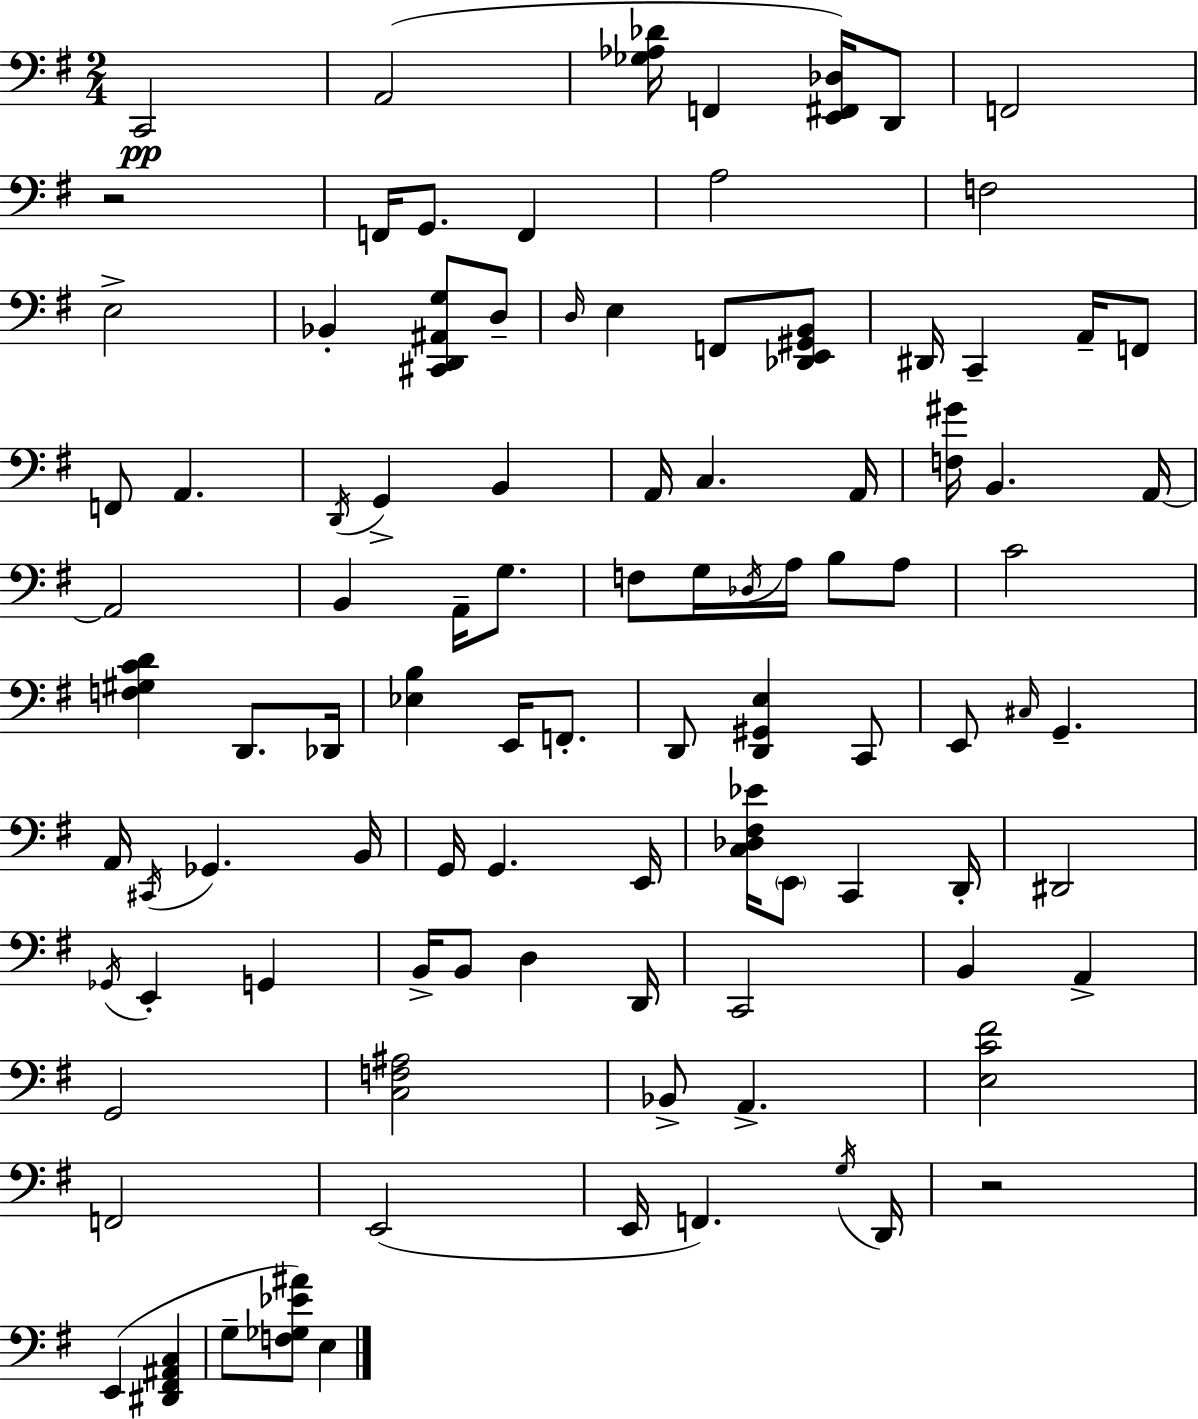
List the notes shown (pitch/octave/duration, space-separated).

C2/h A2/h [Gb3,Ab3,Db4]/s F2/q [E2,F#2,Db3]/s D2/e F2/h R/h F2/s G2/e. F2/q A3/h F3/h E3/h Bb2/q [C#2,D2,A#2,G3]/e D3/e {D3/s} E3/q F2/e [Db2,E2,G#2,B2]/e D#2/s C2/q A2/s F2/e F2/e A2/q. {D2/s} G2/q B2/q A2/s C3/q. A2/s [F3,G#4]/s B2/q. A2/s A2/h B2/q A2/s G3/e. F3/e G3/s {Db3/s} A3/s B3/e A3/e C4/h [F3,G#3,C4,D4]/q D2/e. Db2/s [Eb3,B3]/q E2/s F2/e. D2/e [D2,G#2,E3]/q C2/e E2/e {C#3/s} G2/q. A2/s {C#2/s} Gb2/q. B2/s G2/s G2/q. E2/s [C3,Db3,F#3,Eb4]/s E2/e C2/q D2/s D#2/h {Gb2/s} E2/q G2/q B2/s B2/e D3/q D2/s C2/h B2/q A2/q G2/h [C3,F3,A#3]/h Bb2/e A2/q. [E3,C4,F#4]/h F2/h E2/h E2/s F2/q. {G3/s} D2/s R/h E2/q [D#2,F#2,A#2,C3]/q G3/e [F3,Gb3,Eb4,A#4]/e E3/q